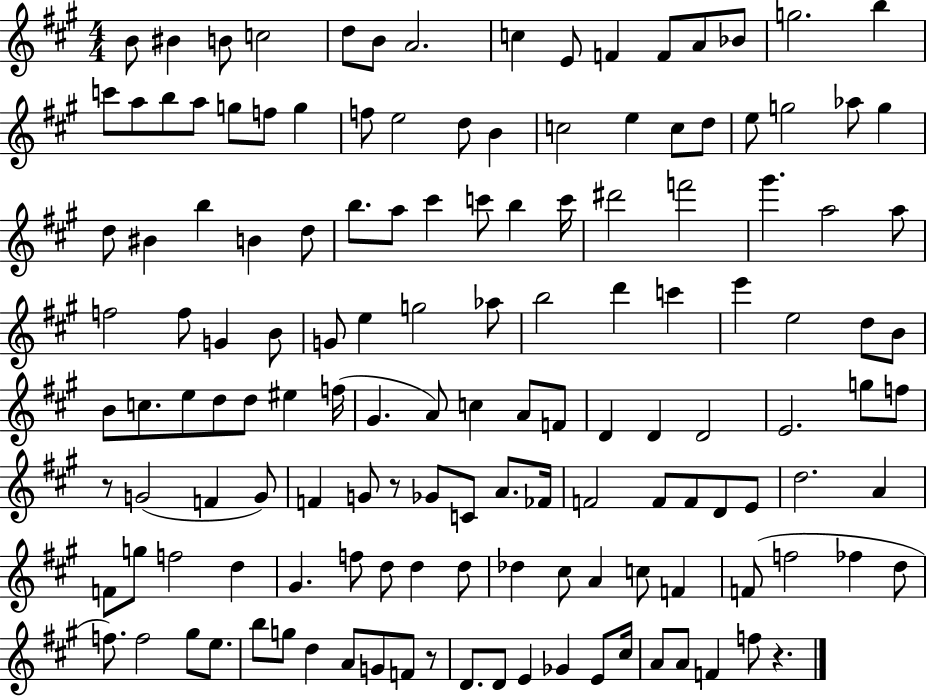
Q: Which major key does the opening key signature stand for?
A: A major